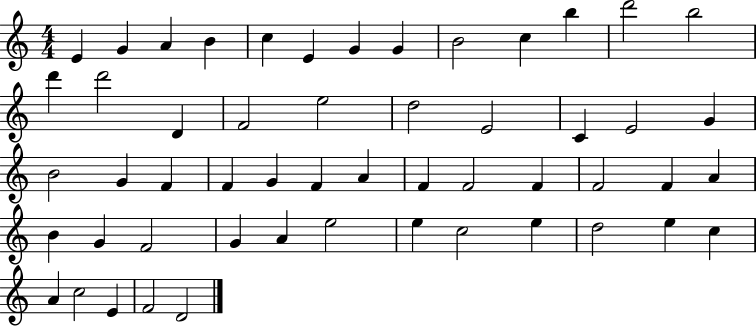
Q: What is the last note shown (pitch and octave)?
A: D4